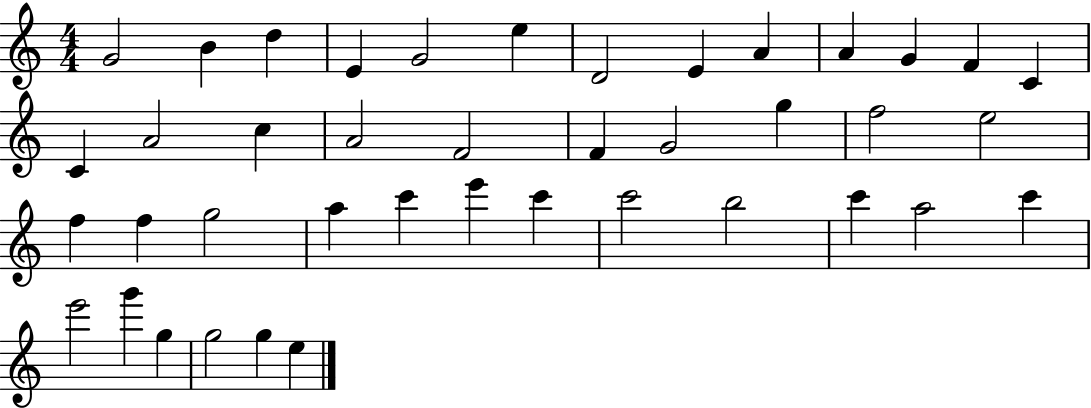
G4/h B4/q D5/q E4/q G4/h E5/q D4/h E4/q A4/q A4/q G4/q F4/q C4/q C4/q A4/h C5/q A4/h F4/h F4/q G4/h G5/q F5/h E5/h F5/q F5/q G5/h A5/q C6/q E6/q C6/q C6/h B5/h C6/q A5/h C6/q E6/h G6/q G5/q G5/h G5/q E5/q